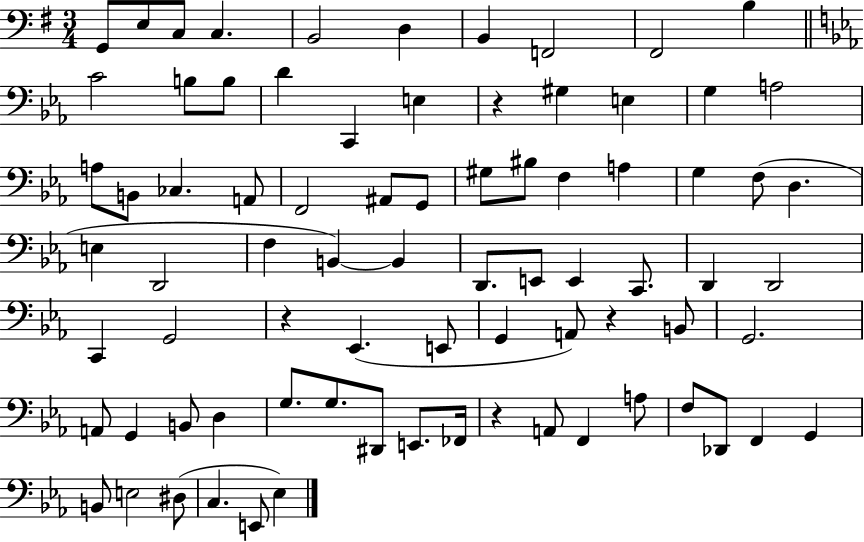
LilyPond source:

{
  \clef bass
  \numericTimeSignature
  \time 3/4
  \key g \major
  g,8 e8 c8 c4. | b,2 d4 | b,4 f,2 | fis,2 b4 | \break \bar "||" \break \key ees \major c'2 b8 b8 | d'4 c,4 e4 | r4 gis4 e4 | g4 a2 | \break a8 b,8 ces4. a,8 | f,2 ais,8 g,8 | gis8 bis8 f4 a4 | g4 f8( d4. | \break e4 d,2 | f4 b,4~) b,4 | d,8. e,8 e,4 c,8. | d,4 d,2 | \break c,4 g,2 | r4 ees,4.( e,8 | g,4 a,8) r4 b,8 | g,2. | \break a,8 g,4 b,8 d4 | g8. g8. dis,8 e,8. fes,16 | r4 a,8 f,4 a8 | f8 des,8 f,4 g,4 | \break b,8 e2 dis8( | c4. e,8 ees4) | \bar "|."
}